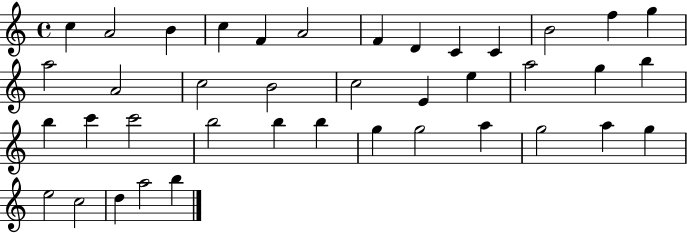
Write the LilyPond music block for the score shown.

{
  \clef treble
  \time 4/4
  \defaultTimeSignature
  \key c \major
  c''4 a'2 b'4 | c''4 f'4 a'2 | f'4 d'4 c'4 c'4 | b'2 f''4 g''4 | \break a''2 a'2 | c''2 b'2 | c''2 e'4 e''4 | a''2 g''4 b''4 | \break b''4 c'''4 c'''2 | b''2 b''4 b''4 | g''4 g''2 a''4 | g''2 a''4 g''4 | \break e''2 c''2 | d''4 a''2 b''4 | \bar "|."
}